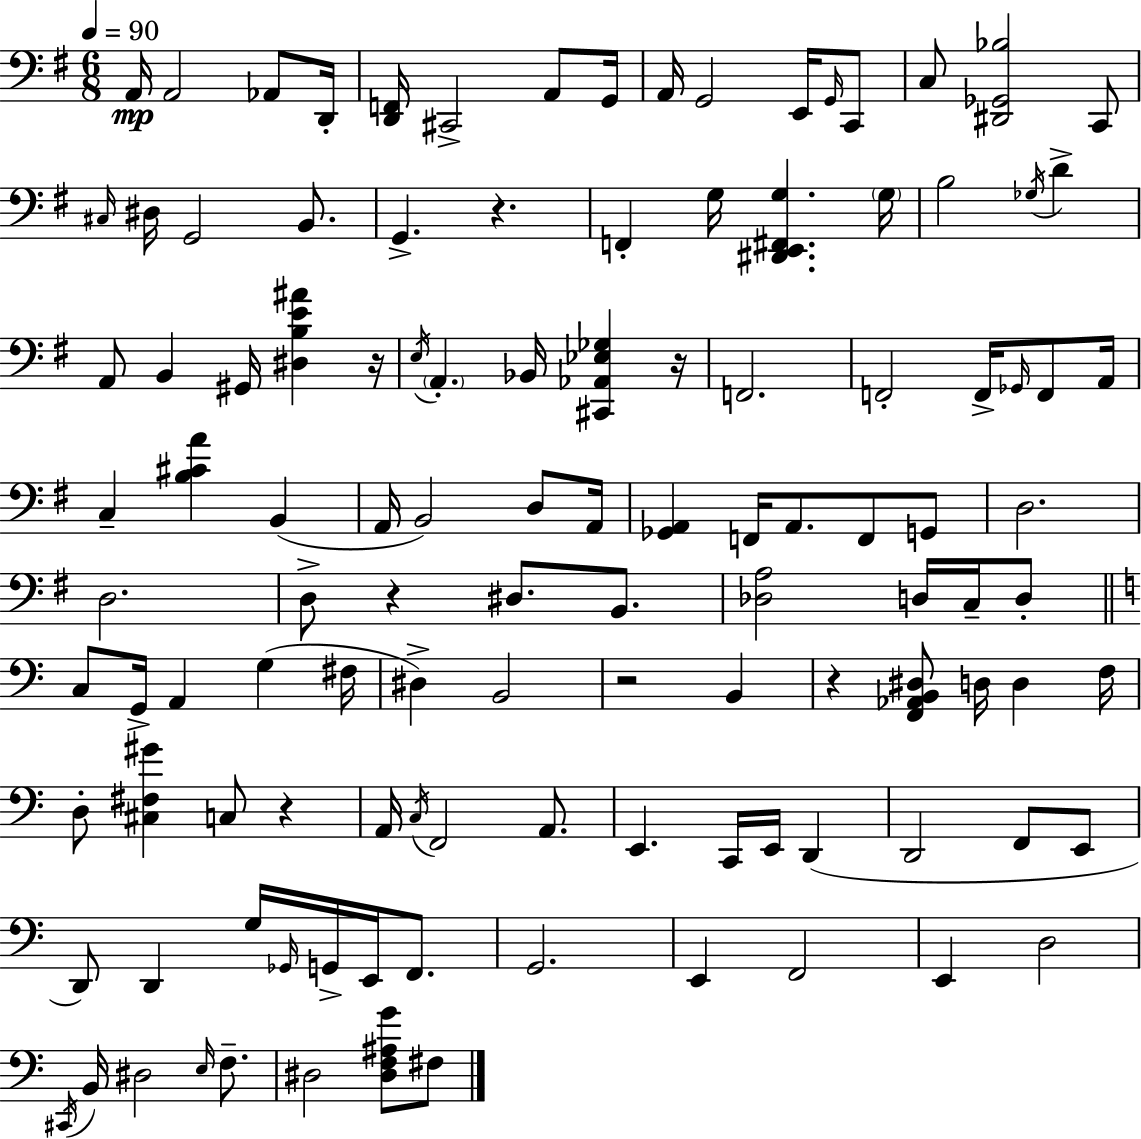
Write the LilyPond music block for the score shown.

{
  \clef bass
  \numericTimeSignature
  \time 6/8
  \key g \major
  \tempo 4 = 90
  a,16\mp a,2 aes,8 d,16-. | <d, f,>16 cis,2-> a,8 g,16 | a,16 g,2 e,16 \grace { g,16 } c,8 | c8 <dis, ges, bes>2 c,8 | \break \grace { cis16 } dis16 g,2 b,8. | g,4.-> r4. | f,4-. g16 <dis, e, fis, g>4. \parenthesize g16 | b2 \acciaccatura { ges16 } d'4-> | \break a,8 b,4 gis,16 <dis b e' ais'>4 r16 | \acciaccatura { e16 } \parenthesize a,4.-. bes,16 <cis, aes, ees ges>4 r16 | f,2. | f,2-. f,16-> \grace { ges,16 } f,8 a,16 | \break c4-- <b cis' a'>4 b,4( | a,16 b,2) d8 a,16 | <ges, a,>4 f,16 a,8. f,8 g,8 | d2. | \break d2. | d8-> r4 dis8. b,8. | <des a>2 d16 c16-- d8-. | \bar "||" \break \key a \minor c8 g,16-> a,4 g4( fis16 | dis4->) b,2 | r2 b,4 | r4 <f, aes, b, dis>8 d16 d4 f16 | \break d8-. <cis fis gis'>4 c8 r4 | a,16 \acciaccatura { c16 } f,2 a,8. | e,4. c,16 e,16 d,4( | d,2 f,8 e,8 | \break d,8) d,4 g16 \grace { ges,16 } g,16-> e,16 f,8. | g,2. | e,4 f,2 | e,4 d2 | \break \acciaccatura { cis,16 } b,16 dis2 \grace { e16 } f8.-- | dis2 <dis f ais g'>8 fis8 | \bar "|."
}